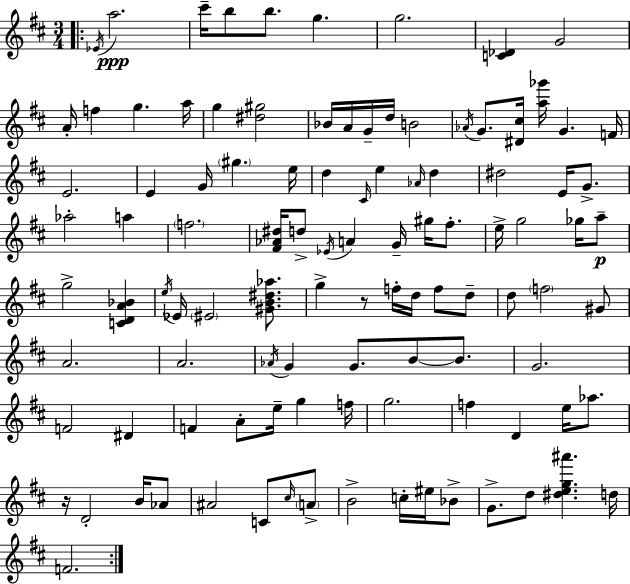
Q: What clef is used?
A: treble